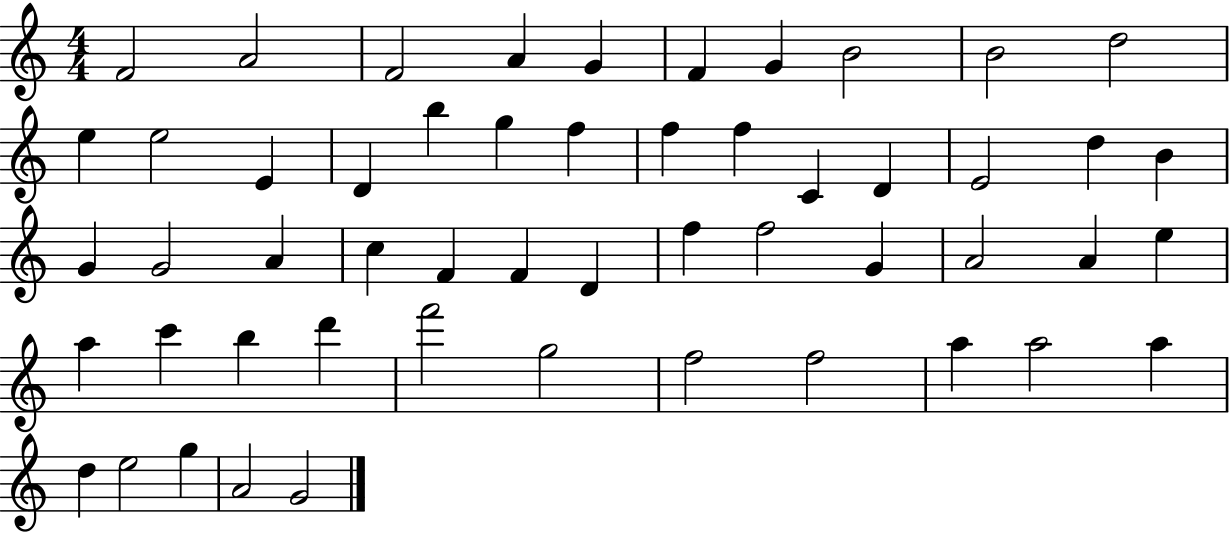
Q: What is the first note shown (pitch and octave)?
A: F4